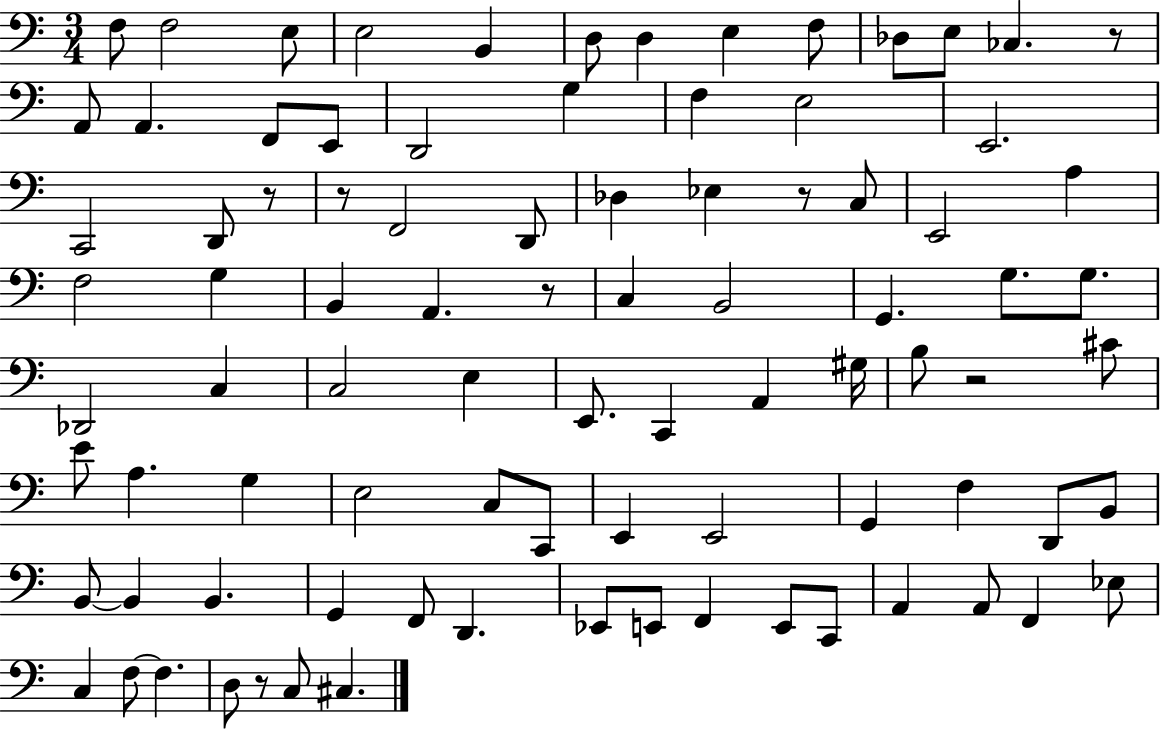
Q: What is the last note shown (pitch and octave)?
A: C#3